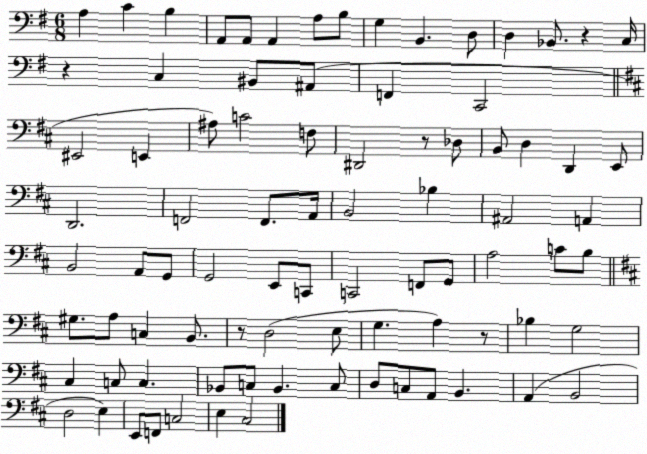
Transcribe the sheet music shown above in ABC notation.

X:1
T:
M:6/8
L:1/8
K:G clef=bass
A,2 C2 B,2 | A,, A,, A,,2 A, B, | G,2 B,,3 D, | D,2 _B,,3/2 z2 C,/2 |
z2 C,2 ^B,, (^A,, | =F,,2 C,,4 ||
K:Bm clef=bass
^E,,4 =E,,2 | ^A,) =C4 =F, | ^D,,4 z _D, | B,, D,2 D,,2 E,, |
D,,6 | =F,,4 =F,,3/2 A,,/2 | B,,4 _B,2 | ^A,,4 =A,,2 |
B,,4 A,, G,, | G,,4 E,, =C,, | =C,,4 =F,, G,, | A,4 =C B, ||
K:D clef=bass
^G,3/2 A, =C,2 B,,3/2 | z (D,4 E, | G,3 A,2) z | _B,2 G,4 |
C,2 =C, =C,3 | _B,, =C, _B,,3 =C, | D, =C, A,, B,,3 | (A,,2 B,,4 |
D,4 E,2) | E,, =F,, =C,4 | E,2 C,4 |]